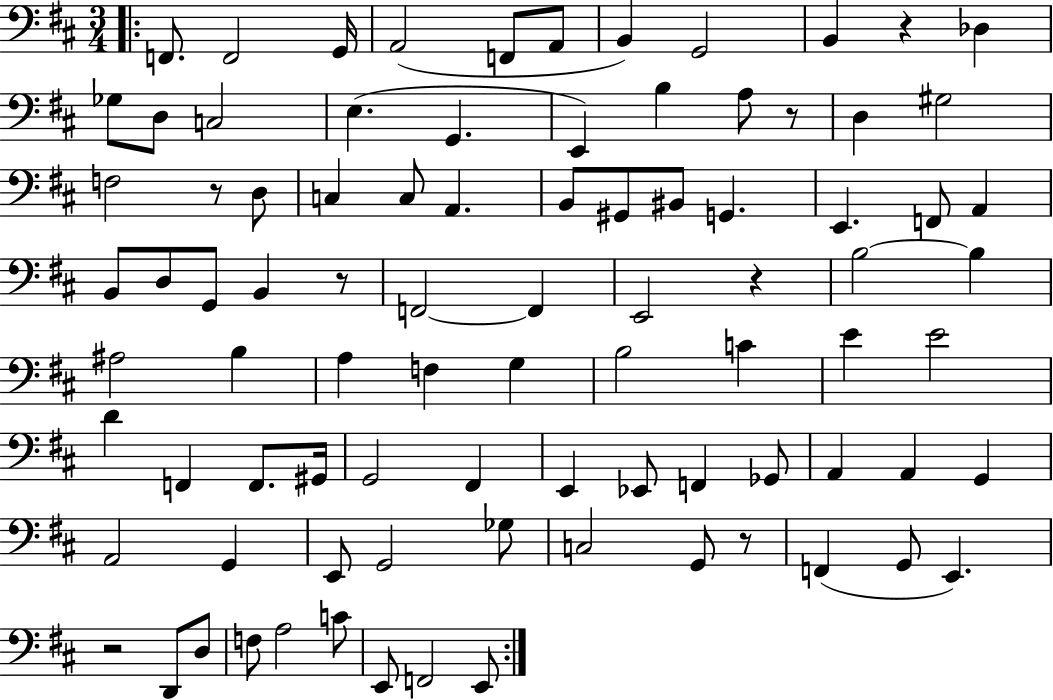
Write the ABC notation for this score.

X:1
T:
M:3/4
L:1/8
K:D clef=bass
|: =F,,3/2 =F,,4 G,,/2 | (A,,4 =F,, A,, | B,,2) G,,4 | B,,2 z2 _D,2 |
_G, D, =C,4 | (E,3 G,,3 | E,,2) B,2 A, z | D,2 ^G,4 |
=F,4 z D, | =C,2 =C, A,,3 | B,, ^G,, ^B,, =G,,3 | E,,3 =F,, A,,2 |
B,, D, G,, B,,2 z | =F,,4- =F,,2 | E,,4 z2 | B,4- B,2 |
^A,4 B,2 | A,2 =F,2 G,2 | B,4 =C2 | E2 E4 |
D2 =F,,2 =F,,3/2 ^G,,/2 | G,,4 F,,2 | E,,2 _E,, =F,,2 _G,, | A,,2 A,,2 G,,2 |
A,,4 G,,2 | E,, G,,4 _G, | =C,4 G,, z | (=F,,2 G,, E,,3) |
z4 D,, D, | =F, A,4 =C | E,, =F,,4 E,, :|